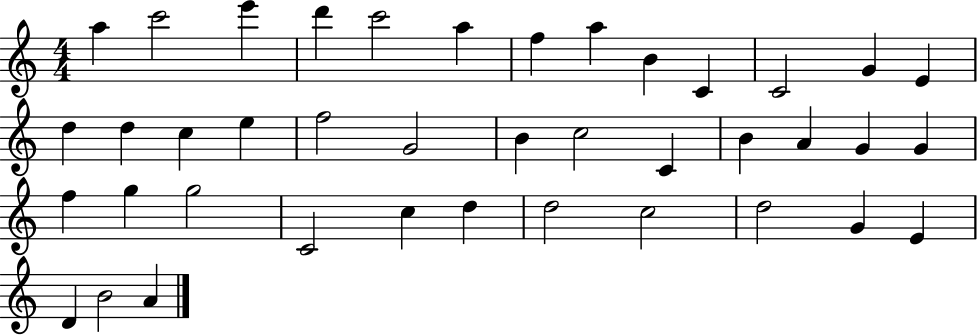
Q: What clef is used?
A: treble